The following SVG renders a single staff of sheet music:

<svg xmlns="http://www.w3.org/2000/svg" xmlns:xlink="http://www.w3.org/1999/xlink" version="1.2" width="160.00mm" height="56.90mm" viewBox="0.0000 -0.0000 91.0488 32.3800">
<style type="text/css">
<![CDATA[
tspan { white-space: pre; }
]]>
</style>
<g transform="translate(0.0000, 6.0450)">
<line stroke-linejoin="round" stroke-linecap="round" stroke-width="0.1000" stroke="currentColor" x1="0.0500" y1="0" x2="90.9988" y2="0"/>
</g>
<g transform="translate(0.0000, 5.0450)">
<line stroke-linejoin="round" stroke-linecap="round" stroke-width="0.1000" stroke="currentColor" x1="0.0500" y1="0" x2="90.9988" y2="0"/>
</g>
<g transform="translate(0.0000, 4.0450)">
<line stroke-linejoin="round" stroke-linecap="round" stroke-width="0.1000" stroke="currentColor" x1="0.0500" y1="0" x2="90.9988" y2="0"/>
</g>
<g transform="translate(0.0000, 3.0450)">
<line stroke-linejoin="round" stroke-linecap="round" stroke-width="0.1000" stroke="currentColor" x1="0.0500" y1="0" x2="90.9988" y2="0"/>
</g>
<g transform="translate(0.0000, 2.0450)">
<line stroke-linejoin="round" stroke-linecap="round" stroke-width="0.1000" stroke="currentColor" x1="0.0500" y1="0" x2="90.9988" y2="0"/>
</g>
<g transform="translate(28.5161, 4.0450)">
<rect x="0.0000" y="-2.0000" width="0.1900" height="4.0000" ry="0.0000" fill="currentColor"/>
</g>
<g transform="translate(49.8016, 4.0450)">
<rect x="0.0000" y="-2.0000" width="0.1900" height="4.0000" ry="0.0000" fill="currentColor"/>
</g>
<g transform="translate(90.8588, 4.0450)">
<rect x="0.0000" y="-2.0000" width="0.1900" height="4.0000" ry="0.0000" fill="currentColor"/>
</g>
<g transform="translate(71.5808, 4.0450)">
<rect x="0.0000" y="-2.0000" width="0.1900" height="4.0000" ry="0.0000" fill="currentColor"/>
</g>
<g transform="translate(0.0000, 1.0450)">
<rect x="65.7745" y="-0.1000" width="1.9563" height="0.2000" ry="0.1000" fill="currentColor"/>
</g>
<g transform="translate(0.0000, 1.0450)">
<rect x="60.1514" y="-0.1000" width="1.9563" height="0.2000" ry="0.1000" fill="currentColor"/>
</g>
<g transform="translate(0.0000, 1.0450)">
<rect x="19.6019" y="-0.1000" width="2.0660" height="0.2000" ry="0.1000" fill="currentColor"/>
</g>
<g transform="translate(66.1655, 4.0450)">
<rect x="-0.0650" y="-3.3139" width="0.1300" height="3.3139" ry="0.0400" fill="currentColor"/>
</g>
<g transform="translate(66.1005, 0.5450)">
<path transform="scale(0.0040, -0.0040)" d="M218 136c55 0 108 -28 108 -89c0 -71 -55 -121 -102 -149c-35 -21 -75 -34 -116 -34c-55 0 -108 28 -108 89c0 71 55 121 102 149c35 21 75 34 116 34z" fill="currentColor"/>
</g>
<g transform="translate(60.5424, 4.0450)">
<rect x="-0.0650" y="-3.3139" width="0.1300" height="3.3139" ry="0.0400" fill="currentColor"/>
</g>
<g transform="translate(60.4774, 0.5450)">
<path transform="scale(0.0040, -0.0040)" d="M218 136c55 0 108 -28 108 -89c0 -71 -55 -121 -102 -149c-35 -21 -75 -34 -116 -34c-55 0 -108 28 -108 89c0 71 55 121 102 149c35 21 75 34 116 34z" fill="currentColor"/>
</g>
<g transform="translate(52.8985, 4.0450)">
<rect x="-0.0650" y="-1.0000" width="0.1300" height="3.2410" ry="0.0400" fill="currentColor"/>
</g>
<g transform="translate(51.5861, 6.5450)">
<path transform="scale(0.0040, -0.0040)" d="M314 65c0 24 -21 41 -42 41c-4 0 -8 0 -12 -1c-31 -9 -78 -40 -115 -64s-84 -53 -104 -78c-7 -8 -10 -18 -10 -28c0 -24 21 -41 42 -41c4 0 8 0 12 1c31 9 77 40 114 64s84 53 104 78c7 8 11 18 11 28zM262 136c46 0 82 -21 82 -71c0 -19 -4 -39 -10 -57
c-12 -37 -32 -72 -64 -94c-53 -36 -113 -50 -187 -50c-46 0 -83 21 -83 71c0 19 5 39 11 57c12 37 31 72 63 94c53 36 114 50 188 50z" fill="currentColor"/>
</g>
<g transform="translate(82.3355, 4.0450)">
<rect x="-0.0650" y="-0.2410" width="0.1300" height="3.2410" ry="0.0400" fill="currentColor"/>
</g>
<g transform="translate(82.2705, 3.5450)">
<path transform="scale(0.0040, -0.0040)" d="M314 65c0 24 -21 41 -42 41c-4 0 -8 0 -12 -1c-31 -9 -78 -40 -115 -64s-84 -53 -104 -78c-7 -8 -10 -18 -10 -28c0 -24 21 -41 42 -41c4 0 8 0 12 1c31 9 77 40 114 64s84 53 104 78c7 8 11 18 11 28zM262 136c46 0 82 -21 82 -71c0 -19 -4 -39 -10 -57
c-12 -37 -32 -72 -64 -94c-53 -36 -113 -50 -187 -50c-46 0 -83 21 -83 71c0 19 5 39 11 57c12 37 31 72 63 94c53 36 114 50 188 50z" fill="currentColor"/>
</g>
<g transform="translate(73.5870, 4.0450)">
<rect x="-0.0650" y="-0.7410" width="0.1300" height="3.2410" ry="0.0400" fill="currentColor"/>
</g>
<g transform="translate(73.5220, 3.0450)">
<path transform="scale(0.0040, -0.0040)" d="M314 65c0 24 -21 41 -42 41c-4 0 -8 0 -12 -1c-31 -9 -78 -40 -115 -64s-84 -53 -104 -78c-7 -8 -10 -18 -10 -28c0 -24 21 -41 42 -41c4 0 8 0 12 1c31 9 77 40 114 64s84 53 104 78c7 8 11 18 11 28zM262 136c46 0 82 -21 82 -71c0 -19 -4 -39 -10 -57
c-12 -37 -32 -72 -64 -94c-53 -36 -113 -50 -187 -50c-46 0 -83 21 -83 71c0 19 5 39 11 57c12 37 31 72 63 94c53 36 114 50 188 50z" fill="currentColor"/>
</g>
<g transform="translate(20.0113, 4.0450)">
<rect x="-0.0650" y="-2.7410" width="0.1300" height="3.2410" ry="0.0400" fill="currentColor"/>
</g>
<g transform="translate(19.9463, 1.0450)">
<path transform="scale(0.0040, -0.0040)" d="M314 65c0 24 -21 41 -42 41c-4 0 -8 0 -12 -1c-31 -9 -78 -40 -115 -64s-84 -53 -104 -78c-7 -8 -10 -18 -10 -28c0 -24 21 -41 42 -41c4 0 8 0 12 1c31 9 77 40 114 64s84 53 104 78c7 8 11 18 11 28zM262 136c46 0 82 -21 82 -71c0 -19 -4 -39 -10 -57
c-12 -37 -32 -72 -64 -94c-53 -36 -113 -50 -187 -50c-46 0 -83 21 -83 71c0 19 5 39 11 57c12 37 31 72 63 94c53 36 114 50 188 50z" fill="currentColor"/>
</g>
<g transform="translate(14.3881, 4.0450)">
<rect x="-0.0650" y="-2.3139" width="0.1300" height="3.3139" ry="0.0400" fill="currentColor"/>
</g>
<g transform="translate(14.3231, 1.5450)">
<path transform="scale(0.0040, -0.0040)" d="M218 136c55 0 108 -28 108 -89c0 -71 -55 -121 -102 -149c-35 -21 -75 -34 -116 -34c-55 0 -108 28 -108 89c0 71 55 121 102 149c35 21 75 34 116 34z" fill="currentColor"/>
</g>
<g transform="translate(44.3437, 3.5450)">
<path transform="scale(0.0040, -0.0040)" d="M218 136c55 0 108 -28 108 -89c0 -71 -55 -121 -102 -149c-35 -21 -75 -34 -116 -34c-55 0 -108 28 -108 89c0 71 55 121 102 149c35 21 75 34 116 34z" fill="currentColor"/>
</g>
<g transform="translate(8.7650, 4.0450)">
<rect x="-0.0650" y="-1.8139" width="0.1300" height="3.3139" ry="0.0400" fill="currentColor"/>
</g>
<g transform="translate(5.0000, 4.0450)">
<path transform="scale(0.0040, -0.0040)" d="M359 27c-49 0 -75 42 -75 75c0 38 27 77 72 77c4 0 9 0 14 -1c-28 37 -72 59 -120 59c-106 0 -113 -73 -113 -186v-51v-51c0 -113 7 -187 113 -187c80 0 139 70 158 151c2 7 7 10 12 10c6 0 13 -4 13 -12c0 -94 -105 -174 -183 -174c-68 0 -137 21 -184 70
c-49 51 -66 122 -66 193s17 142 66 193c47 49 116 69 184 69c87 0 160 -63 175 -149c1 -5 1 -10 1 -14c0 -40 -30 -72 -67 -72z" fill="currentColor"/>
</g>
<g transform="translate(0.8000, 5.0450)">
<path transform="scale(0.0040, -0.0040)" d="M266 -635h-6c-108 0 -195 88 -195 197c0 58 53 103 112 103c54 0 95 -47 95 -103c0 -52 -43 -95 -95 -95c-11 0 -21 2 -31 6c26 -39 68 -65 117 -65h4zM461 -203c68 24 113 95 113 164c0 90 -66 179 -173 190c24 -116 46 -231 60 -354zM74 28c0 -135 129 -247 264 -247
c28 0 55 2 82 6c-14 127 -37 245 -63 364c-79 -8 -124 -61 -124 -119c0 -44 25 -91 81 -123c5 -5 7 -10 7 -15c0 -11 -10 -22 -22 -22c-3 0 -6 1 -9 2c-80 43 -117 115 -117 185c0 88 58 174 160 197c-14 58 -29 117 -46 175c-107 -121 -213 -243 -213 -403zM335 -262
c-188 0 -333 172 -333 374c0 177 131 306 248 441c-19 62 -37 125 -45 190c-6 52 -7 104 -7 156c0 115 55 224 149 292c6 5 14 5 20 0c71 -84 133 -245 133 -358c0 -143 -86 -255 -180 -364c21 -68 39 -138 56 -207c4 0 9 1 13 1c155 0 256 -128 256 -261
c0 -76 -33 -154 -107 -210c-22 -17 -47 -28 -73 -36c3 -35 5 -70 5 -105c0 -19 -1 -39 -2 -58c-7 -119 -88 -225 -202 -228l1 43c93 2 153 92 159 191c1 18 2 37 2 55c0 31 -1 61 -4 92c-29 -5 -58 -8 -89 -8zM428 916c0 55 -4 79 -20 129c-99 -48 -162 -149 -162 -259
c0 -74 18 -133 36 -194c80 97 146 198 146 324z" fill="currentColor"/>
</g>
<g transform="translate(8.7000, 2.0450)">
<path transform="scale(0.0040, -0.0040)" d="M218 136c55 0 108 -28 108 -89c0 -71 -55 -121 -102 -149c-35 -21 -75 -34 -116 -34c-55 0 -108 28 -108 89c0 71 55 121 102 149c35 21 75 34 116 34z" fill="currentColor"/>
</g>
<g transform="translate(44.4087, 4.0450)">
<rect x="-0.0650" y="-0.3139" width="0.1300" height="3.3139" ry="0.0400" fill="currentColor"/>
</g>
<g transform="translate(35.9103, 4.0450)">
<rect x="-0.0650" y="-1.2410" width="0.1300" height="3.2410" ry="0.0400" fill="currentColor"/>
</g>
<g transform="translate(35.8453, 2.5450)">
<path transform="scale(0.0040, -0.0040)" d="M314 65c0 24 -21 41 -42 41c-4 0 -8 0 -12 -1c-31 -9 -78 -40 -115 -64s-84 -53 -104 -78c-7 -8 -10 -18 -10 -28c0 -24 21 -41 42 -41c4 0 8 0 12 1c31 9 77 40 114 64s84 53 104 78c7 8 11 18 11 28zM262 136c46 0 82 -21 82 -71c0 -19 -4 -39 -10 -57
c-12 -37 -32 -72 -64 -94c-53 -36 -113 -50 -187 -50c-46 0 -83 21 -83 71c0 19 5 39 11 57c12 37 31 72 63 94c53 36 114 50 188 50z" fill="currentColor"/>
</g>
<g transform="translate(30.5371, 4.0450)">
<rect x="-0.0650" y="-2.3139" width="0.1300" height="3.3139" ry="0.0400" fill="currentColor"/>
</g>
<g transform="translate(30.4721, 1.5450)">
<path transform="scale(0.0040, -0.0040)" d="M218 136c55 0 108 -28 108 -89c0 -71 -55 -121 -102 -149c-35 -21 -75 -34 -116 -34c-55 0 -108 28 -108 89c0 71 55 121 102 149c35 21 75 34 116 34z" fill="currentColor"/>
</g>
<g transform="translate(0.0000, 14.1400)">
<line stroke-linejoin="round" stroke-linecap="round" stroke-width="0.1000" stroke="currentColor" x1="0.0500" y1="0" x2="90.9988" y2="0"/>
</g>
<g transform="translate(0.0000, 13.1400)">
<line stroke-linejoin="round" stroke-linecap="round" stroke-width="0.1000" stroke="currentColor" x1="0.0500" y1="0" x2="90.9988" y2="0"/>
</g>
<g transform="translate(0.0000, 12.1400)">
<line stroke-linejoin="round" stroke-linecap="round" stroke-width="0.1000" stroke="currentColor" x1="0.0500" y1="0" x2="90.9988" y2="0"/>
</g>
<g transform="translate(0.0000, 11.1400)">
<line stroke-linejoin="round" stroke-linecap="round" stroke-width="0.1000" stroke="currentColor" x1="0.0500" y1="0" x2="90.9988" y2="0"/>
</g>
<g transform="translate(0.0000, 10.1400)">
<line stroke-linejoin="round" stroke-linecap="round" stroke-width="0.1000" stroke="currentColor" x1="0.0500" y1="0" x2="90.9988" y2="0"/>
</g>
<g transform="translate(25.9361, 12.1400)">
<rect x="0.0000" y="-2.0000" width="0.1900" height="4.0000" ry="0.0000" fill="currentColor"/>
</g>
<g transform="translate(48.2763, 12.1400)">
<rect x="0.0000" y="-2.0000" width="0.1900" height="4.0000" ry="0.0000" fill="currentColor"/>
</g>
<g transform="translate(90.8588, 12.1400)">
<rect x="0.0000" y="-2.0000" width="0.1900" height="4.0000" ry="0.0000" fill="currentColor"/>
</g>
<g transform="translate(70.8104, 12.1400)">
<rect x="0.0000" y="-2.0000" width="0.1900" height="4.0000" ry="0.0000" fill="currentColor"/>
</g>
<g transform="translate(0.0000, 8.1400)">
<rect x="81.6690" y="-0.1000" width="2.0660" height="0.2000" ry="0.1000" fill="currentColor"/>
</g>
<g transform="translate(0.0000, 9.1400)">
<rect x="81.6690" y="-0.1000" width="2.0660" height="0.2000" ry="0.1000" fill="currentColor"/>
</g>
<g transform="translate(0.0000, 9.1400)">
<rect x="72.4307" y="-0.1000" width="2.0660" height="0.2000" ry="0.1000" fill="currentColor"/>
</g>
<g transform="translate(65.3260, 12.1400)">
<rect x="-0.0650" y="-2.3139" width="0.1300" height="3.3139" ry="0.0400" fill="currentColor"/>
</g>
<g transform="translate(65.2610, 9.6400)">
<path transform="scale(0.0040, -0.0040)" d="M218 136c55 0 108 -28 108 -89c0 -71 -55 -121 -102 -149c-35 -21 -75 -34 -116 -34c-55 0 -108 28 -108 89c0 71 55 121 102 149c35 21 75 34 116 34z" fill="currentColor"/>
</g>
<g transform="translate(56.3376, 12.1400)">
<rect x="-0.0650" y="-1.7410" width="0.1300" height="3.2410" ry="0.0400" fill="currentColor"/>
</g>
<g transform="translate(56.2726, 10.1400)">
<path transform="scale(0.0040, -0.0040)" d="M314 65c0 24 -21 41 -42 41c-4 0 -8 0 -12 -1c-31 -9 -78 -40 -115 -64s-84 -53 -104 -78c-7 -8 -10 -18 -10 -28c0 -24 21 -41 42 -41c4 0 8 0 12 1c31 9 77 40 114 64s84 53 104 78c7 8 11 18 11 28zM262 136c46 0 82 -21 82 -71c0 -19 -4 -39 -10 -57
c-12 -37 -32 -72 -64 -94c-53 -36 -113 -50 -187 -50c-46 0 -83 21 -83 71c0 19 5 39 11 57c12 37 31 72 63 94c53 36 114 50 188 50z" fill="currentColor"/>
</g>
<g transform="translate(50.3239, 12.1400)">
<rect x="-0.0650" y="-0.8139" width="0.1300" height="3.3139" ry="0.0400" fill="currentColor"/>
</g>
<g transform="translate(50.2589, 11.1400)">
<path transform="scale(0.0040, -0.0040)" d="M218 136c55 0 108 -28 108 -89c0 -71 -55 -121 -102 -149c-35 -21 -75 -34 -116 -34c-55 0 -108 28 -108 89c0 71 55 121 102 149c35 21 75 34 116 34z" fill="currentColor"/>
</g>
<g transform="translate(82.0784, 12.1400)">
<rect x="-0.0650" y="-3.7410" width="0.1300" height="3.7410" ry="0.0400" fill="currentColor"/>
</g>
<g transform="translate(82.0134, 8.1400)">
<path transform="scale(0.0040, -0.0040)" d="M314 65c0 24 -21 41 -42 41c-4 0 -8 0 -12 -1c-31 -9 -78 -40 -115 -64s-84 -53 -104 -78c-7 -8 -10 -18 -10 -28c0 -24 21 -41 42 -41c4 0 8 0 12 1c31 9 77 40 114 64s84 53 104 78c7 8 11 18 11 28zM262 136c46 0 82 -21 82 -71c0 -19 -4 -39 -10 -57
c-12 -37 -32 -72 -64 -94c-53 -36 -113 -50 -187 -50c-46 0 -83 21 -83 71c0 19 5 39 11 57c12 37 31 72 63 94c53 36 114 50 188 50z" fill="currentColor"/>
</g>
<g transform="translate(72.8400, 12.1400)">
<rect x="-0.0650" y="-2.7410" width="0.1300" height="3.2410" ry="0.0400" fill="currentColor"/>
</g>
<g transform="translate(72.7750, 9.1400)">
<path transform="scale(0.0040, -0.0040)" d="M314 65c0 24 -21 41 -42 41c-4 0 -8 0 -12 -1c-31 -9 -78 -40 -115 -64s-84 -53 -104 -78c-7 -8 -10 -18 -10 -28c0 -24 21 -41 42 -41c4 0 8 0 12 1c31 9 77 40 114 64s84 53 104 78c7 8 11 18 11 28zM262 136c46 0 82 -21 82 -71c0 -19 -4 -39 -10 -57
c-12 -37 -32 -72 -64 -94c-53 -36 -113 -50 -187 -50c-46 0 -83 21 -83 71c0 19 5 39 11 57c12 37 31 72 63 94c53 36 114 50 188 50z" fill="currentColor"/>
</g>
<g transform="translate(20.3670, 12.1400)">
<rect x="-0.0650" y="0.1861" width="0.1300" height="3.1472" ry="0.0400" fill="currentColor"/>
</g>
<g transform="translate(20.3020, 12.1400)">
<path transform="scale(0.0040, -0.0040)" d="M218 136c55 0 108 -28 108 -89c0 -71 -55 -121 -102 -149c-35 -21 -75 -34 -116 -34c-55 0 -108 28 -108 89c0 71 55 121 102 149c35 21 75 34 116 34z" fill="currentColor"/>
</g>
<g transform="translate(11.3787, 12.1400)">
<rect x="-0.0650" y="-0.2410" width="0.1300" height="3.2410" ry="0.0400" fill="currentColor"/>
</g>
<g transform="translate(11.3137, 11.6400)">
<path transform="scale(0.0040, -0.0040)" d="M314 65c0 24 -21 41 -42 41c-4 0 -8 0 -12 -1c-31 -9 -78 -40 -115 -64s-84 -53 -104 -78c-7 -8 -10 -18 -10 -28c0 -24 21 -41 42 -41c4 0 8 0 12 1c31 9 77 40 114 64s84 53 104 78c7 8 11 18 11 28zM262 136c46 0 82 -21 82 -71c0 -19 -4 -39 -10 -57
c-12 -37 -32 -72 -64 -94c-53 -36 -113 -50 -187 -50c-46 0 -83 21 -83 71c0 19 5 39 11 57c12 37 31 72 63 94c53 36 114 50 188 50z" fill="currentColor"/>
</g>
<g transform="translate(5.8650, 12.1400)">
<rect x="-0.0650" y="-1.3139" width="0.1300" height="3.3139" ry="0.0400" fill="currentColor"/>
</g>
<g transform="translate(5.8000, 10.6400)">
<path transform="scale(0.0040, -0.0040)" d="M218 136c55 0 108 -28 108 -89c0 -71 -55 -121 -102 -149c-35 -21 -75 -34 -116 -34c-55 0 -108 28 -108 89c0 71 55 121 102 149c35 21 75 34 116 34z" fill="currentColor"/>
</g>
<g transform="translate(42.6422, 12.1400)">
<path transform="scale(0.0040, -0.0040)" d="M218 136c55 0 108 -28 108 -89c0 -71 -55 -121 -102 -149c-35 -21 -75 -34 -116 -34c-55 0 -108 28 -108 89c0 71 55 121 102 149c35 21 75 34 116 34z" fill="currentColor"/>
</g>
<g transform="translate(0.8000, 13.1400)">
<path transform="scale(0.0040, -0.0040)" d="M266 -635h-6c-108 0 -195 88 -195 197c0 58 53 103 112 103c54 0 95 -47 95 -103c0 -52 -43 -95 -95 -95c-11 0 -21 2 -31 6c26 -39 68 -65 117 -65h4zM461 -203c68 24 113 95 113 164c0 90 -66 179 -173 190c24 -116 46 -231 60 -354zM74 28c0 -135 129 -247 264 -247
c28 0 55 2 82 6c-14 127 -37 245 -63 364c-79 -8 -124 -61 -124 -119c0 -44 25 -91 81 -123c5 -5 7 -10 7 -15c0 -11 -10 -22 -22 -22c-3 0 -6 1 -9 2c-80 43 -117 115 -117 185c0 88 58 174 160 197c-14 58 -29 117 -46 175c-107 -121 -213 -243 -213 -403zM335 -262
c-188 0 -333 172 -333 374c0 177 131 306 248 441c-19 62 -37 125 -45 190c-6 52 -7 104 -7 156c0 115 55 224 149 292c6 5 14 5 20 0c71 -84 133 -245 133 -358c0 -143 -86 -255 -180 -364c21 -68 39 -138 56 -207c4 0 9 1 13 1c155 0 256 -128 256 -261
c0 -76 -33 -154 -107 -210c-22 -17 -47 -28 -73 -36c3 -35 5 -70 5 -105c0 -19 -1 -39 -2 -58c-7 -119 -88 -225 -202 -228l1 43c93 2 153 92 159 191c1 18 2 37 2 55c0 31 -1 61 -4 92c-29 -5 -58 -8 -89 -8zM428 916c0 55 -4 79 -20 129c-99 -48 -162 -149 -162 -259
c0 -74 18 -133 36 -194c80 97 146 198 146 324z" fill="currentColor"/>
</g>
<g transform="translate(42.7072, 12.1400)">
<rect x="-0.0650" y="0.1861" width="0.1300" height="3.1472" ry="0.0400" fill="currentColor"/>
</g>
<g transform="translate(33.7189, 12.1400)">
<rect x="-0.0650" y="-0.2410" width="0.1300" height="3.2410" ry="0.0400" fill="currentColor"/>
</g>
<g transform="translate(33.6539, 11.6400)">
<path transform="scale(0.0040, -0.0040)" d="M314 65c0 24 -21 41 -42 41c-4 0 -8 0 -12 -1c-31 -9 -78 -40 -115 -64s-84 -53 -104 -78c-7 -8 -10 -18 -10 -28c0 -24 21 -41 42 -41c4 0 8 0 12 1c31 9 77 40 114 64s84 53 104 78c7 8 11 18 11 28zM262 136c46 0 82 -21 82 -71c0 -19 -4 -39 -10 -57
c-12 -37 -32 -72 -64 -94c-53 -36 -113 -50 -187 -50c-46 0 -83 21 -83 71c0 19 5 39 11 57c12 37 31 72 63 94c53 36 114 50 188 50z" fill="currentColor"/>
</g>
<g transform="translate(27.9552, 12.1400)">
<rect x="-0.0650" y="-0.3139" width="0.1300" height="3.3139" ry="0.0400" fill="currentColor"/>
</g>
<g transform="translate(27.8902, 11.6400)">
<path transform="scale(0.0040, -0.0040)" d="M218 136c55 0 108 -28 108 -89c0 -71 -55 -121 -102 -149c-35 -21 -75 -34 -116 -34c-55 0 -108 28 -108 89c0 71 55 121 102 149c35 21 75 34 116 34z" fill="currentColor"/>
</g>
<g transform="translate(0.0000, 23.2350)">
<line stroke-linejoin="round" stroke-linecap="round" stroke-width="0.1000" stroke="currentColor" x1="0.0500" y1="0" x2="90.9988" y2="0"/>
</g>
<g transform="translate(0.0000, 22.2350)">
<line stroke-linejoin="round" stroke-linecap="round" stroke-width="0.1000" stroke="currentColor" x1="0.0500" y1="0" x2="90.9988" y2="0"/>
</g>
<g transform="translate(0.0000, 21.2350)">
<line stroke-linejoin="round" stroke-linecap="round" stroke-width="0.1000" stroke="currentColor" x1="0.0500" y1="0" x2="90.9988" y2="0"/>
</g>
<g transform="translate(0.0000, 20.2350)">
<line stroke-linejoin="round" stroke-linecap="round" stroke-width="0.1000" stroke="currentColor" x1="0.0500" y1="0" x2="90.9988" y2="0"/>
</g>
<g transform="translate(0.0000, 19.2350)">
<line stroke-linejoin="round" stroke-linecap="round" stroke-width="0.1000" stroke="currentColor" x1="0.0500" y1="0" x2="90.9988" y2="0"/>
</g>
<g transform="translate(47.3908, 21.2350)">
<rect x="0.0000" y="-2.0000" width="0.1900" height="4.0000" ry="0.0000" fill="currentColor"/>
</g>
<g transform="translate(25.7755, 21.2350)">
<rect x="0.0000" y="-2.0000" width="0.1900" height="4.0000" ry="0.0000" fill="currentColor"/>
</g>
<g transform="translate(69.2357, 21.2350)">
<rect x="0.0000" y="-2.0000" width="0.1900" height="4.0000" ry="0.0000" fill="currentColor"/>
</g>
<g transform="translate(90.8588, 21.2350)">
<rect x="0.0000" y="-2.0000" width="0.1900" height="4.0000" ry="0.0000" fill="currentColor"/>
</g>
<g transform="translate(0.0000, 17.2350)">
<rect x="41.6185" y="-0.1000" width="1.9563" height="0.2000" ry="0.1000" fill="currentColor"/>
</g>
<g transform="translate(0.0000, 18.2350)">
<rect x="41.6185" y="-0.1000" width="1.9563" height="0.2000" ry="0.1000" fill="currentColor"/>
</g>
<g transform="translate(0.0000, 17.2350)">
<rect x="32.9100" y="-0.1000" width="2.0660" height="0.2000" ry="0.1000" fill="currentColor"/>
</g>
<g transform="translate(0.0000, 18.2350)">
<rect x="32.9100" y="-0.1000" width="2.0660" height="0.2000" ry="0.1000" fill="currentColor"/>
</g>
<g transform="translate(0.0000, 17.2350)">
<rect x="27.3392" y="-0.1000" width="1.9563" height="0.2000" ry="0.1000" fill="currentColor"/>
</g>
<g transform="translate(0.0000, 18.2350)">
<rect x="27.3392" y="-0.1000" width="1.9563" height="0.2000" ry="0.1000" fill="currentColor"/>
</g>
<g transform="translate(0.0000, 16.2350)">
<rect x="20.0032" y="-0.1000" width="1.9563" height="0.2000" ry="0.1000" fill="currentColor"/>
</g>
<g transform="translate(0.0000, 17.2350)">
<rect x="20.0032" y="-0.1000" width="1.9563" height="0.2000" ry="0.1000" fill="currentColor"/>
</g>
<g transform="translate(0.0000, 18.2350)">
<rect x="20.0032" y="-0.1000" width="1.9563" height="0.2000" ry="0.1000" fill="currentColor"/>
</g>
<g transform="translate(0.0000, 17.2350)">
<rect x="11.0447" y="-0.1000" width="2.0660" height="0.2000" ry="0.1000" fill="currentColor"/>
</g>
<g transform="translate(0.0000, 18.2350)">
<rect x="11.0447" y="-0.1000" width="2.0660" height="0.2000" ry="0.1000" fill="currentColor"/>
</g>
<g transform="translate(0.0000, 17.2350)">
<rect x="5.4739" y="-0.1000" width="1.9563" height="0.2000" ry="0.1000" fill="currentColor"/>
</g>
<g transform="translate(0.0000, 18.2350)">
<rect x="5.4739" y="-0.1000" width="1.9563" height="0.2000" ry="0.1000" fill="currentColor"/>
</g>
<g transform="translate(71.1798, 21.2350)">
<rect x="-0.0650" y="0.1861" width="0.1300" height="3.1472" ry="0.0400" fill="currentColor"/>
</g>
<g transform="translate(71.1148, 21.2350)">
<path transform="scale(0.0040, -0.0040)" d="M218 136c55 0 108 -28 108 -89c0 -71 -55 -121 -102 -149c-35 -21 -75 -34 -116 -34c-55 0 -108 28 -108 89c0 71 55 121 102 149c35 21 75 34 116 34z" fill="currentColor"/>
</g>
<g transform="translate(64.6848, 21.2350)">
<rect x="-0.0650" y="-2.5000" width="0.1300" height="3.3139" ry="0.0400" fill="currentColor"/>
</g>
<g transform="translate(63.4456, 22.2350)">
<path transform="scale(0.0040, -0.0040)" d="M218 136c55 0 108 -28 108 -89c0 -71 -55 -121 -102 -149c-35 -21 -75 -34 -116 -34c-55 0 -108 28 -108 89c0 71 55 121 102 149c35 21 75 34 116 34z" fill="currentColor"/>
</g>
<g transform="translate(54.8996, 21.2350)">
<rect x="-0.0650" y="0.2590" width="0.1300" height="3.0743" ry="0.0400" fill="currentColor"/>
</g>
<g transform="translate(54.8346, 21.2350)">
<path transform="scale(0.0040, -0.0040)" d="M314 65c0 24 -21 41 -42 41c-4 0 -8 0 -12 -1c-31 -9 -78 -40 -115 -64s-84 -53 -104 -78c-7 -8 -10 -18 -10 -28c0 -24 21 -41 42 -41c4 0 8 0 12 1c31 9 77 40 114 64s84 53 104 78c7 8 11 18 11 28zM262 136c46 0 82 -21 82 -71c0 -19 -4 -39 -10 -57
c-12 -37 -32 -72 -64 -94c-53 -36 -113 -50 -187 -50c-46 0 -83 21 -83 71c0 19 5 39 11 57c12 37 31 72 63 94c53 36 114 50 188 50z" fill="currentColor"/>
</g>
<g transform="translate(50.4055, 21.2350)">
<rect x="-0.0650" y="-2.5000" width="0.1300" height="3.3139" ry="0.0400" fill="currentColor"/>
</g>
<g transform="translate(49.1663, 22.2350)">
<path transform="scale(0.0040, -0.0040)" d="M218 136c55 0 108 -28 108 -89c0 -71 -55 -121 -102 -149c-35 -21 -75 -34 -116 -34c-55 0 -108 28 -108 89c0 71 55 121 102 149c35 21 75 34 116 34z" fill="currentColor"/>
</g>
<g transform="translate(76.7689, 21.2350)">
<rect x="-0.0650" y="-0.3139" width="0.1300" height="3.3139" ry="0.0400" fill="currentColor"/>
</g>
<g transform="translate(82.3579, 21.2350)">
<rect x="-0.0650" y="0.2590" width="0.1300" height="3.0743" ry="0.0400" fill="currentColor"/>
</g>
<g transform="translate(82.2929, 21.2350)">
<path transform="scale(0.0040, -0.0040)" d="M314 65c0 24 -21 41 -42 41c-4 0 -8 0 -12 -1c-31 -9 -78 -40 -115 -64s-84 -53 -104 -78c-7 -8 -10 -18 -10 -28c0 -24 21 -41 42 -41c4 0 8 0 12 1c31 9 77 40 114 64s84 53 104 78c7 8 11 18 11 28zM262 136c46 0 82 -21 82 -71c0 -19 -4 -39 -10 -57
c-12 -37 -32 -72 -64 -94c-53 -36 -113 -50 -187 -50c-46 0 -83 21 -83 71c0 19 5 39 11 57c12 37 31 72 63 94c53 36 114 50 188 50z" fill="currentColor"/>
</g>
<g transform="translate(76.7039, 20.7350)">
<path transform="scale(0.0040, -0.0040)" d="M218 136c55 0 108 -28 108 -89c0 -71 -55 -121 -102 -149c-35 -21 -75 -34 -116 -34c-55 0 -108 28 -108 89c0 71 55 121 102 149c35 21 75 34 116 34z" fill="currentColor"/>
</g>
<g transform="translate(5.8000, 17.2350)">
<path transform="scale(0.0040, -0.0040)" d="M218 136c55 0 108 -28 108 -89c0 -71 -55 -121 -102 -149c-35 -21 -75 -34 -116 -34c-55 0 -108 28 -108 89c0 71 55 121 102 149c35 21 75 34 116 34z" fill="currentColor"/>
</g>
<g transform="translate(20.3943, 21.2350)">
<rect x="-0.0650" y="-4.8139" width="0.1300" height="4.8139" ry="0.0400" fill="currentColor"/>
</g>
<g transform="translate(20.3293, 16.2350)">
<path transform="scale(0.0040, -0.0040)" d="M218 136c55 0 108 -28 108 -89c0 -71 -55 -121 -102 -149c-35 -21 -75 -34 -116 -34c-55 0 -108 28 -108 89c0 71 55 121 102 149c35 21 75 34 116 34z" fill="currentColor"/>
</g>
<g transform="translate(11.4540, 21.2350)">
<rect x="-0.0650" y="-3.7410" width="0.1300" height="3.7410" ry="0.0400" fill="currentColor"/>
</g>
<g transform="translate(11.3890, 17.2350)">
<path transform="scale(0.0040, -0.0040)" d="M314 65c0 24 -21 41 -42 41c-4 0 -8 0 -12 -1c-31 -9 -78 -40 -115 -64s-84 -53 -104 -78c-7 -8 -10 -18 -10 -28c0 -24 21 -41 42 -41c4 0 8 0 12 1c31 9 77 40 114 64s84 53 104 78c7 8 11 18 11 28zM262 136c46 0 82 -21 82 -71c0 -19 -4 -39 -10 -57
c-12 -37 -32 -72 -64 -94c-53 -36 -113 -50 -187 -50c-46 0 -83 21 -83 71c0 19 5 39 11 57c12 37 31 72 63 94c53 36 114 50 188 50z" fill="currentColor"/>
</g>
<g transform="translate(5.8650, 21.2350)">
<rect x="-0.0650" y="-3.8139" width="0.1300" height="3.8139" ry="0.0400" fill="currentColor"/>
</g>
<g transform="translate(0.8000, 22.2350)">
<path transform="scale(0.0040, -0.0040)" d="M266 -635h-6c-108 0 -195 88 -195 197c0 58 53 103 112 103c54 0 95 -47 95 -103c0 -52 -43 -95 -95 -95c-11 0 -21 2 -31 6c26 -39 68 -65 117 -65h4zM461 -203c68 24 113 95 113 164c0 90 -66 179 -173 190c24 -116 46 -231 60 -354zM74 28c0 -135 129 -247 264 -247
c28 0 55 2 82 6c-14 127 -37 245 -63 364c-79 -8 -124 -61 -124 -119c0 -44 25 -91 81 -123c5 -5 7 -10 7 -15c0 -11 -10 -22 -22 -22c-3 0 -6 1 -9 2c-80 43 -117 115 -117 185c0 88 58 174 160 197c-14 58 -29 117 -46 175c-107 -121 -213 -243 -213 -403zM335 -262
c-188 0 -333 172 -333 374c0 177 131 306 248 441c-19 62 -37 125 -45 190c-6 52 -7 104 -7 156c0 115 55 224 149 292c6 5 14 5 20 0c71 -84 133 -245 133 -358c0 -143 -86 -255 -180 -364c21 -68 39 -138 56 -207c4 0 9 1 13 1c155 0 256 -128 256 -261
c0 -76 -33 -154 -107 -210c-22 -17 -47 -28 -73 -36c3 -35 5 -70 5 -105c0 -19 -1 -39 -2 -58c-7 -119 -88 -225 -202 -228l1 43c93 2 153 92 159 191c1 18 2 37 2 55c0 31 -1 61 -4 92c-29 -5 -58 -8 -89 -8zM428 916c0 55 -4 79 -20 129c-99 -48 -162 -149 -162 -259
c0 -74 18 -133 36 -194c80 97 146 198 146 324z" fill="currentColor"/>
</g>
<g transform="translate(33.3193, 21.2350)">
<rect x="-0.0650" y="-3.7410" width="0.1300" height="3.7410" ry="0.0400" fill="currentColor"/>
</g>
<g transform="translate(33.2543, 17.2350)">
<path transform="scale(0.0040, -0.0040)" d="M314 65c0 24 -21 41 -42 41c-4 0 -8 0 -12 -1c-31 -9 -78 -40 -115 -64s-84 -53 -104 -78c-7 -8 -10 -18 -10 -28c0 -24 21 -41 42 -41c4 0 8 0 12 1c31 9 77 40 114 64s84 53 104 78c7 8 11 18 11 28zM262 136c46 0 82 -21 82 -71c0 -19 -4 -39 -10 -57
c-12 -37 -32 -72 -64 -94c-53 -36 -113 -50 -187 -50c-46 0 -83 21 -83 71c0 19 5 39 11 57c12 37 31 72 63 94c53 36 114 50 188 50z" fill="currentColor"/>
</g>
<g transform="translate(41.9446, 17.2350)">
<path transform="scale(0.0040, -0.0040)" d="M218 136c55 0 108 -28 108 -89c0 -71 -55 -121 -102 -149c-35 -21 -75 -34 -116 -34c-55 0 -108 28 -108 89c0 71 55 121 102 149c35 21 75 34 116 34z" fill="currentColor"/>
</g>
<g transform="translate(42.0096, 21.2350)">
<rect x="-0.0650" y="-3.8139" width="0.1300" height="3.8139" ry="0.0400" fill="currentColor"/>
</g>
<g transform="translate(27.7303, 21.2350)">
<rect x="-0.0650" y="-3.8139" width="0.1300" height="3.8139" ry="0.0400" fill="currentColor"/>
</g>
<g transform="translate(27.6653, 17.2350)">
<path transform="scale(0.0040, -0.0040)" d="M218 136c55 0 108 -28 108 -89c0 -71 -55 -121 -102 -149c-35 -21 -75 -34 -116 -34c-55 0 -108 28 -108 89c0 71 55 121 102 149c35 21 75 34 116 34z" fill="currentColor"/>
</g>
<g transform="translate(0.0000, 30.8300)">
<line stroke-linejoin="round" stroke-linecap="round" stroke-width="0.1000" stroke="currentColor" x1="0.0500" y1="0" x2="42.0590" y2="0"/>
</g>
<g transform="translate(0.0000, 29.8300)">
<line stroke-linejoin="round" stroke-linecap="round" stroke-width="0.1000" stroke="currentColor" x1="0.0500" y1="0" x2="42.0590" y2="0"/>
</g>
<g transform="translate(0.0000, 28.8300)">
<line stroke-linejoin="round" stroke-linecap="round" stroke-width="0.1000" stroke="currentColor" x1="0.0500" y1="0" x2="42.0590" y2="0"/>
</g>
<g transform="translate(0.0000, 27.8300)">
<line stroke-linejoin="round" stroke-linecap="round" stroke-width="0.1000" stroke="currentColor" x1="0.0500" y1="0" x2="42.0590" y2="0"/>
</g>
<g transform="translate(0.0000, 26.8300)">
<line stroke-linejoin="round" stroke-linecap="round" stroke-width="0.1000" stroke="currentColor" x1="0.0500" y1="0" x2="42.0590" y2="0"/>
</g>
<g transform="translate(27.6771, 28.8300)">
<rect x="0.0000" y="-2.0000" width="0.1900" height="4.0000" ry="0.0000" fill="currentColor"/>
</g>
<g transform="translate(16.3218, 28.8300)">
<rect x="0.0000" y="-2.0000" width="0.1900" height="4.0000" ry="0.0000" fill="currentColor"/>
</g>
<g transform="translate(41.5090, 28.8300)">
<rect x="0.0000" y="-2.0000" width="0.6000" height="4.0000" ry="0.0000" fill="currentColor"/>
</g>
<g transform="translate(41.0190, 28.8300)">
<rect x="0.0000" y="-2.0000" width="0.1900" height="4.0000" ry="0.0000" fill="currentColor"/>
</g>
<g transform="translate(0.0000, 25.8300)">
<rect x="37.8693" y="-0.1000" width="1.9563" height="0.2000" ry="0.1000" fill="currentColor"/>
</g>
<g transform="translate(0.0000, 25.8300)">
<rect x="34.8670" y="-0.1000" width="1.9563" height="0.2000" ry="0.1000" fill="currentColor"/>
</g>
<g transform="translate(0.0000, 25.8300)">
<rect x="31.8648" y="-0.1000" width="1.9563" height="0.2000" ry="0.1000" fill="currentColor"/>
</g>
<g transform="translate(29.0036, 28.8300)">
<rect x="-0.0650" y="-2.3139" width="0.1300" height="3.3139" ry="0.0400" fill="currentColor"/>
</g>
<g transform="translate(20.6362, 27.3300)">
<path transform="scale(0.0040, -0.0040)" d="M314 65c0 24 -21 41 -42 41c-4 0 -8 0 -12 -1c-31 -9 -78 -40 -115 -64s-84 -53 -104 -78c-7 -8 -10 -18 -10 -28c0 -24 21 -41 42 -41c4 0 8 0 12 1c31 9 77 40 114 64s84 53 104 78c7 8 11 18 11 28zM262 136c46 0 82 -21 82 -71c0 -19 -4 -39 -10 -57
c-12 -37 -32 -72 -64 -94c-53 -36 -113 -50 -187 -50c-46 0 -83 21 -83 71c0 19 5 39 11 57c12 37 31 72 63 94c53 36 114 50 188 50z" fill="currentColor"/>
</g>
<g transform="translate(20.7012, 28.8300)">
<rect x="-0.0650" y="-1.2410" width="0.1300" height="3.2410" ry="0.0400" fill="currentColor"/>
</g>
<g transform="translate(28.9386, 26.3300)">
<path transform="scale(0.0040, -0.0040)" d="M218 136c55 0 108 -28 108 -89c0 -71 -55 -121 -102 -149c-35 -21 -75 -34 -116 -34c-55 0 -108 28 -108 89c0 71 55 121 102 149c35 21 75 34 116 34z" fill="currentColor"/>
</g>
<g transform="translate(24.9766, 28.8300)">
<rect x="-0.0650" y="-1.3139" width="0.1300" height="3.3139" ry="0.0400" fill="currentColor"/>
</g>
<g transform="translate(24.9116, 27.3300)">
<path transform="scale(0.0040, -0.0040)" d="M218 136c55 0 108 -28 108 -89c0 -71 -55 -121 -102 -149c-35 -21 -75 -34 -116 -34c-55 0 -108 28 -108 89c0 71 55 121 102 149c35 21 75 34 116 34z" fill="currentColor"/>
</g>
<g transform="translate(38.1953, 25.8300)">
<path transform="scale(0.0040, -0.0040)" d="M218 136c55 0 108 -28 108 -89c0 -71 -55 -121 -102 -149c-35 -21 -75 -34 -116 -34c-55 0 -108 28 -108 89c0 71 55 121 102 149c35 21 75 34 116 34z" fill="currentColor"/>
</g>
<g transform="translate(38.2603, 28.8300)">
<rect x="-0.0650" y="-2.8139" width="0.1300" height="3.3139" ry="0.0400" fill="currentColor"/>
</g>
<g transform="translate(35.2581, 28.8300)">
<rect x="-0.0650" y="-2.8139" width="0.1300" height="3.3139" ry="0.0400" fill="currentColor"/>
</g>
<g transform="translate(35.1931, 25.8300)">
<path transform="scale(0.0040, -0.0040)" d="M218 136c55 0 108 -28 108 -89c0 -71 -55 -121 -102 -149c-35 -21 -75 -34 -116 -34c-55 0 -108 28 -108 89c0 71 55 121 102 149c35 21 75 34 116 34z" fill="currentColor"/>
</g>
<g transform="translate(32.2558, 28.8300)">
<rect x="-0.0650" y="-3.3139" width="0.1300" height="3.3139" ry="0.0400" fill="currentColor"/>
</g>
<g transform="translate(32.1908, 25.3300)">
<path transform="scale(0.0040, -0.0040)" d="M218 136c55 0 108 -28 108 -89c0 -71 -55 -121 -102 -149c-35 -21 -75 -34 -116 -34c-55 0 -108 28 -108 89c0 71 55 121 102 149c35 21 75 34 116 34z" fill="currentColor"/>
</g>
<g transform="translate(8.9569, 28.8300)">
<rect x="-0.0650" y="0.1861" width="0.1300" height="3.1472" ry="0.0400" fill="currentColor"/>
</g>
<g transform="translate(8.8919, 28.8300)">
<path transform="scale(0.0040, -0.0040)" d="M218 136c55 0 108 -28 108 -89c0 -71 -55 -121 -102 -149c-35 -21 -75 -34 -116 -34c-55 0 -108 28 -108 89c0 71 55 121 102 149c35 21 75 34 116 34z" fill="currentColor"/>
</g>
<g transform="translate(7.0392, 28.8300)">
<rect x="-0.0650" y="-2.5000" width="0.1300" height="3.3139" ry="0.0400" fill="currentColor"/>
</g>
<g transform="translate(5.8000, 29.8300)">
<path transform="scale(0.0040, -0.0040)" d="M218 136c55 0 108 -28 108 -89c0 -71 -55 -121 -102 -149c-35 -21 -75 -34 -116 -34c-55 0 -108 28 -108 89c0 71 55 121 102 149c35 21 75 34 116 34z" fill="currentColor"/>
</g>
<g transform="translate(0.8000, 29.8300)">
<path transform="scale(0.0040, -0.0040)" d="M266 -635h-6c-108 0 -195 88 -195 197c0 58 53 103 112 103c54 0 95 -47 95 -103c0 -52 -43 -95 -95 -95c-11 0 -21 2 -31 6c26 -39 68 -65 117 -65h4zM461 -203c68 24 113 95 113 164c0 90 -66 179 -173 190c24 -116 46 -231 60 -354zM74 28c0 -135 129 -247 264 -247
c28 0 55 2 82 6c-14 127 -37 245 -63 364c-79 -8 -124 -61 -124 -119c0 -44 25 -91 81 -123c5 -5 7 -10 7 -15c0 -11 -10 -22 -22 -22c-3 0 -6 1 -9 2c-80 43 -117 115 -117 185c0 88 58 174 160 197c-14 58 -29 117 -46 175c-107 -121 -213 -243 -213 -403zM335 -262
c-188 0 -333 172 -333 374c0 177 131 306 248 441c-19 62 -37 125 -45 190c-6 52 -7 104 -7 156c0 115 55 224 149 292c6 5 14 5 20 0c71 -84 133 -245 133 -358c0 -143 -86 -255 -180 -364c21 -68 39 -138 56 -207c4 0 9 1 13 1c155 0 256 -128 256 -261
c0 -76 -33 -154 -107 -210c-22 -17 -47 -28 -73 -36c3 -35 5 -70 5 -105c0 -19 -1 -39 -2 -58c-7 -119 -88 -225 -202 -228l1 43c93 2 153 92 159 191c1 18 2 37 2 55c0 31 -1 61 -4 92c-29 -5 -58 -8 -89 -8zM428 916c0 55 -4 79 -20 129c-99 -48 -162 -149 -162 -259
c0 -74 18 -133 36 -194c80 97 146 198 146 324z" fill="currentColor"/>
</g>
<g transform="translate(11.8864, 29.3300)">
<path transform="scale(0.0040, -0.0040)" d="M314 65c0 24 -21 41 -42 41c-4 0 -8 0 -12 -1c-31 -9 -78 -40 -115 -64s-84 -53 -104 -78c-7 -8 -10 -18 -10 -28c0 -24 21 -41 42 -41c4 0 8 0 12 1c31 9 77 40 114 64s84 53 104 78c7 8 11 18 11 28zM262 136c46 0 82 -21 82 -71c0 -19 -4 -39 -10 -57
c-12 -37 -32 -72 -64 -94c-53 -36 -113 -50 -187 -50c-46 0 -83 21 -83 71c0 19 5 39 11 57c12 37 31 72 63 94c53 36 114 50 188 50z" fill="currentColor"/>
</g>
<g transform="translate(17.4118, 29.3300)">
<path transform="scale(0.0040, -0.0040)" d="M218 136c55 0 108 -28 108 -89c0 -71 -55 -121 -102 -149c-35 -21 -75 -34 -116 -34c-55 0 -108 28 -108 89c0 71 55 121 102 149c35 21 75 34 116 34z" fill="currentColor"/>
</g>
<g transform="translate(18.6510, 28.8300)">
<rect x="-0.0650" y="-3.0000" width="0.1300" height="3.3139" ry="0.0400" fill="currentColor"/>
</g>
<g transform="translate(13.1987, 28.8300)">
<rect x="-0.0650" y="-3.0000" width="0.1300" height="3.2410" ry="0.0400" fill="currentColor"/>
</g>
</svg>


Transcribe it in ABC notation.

X:1
T:
M:C
L:1/8
K:C
f2 g2 a4 | g2 e4 c2 | D4 b2 b2 | d4 c4 |
e2 c4 B2 | c2 c4 B2 | d2 f4 g2 | a4 c'4 |
c'2 c'4 e'2 | c'2 c'4 c'2 | G2 B4 G2 | B2 c2 B4 |
G2 B2 A4 | A2 e4 e2 | g2 b2 a2 a2 |]